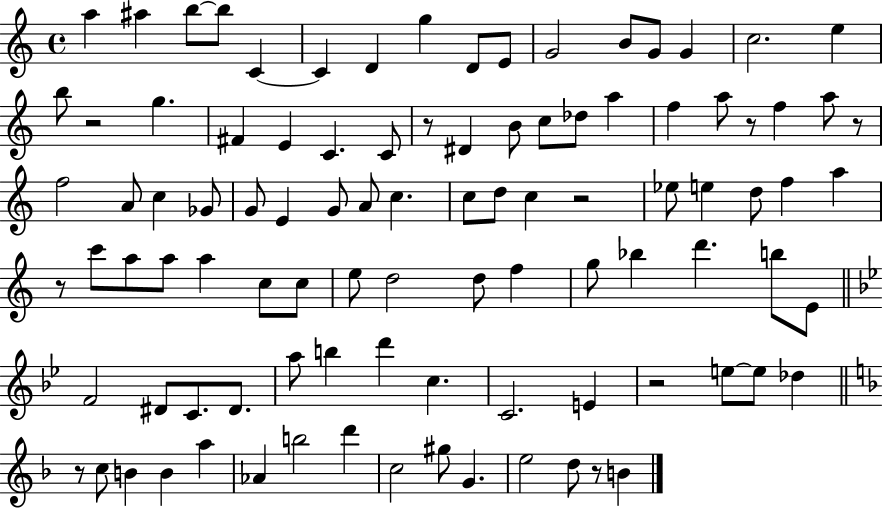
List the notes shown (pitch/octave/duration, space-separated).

A5/q A#5/q B5/e B5/e C4/q C4/q D4/q G5/q D4/e E4/e G4/h B4/e G4/e G4/q C5/h. E5/q B5/e R/h G5/q. F#4/q E4/q C4/q. C4/e R/e D#4/q B4/e C5/e Db5/e A5/q F5/q A5/e R/e F5/q A5/e R/e F5/h A4/e C5/q Gb4/e G4/e E4/q G4/e A4/e C5/q. C5/e D5/e C5/q R/h Eb5/e E5/q D5/e F5/q A5/q R/e C6/e A5/e A5/e A5/q C5/e C5/e E5/e D5/h D5/e F5/q G5/e Bb5/q D6/q. B5/e E4/e F4/h D#4/e C4/e. D#4/e. A5/e B5/q D6/q C5/q. C4/h. E4/q R/h E5/e E5/e Db5/q R/e C5/e B4/q B4/q A5/q Ab4/q B5/h D6/q C5/h G#5/e G4/q. E5/h D5/e R/e B4/q